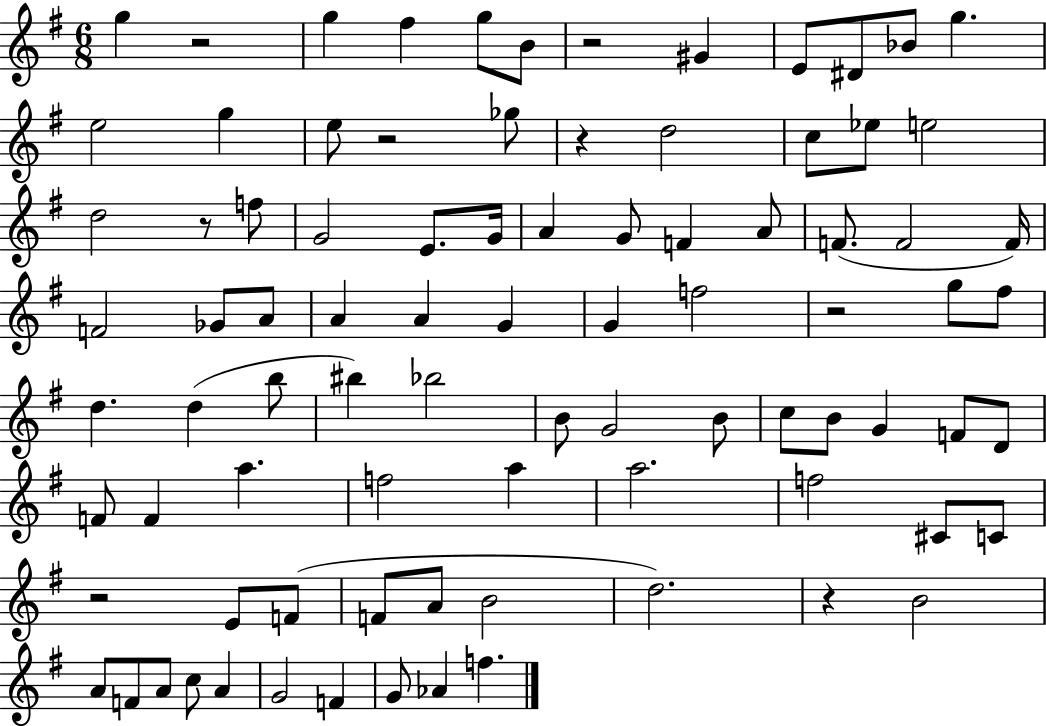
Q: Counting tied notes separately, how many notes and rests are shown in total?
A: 87